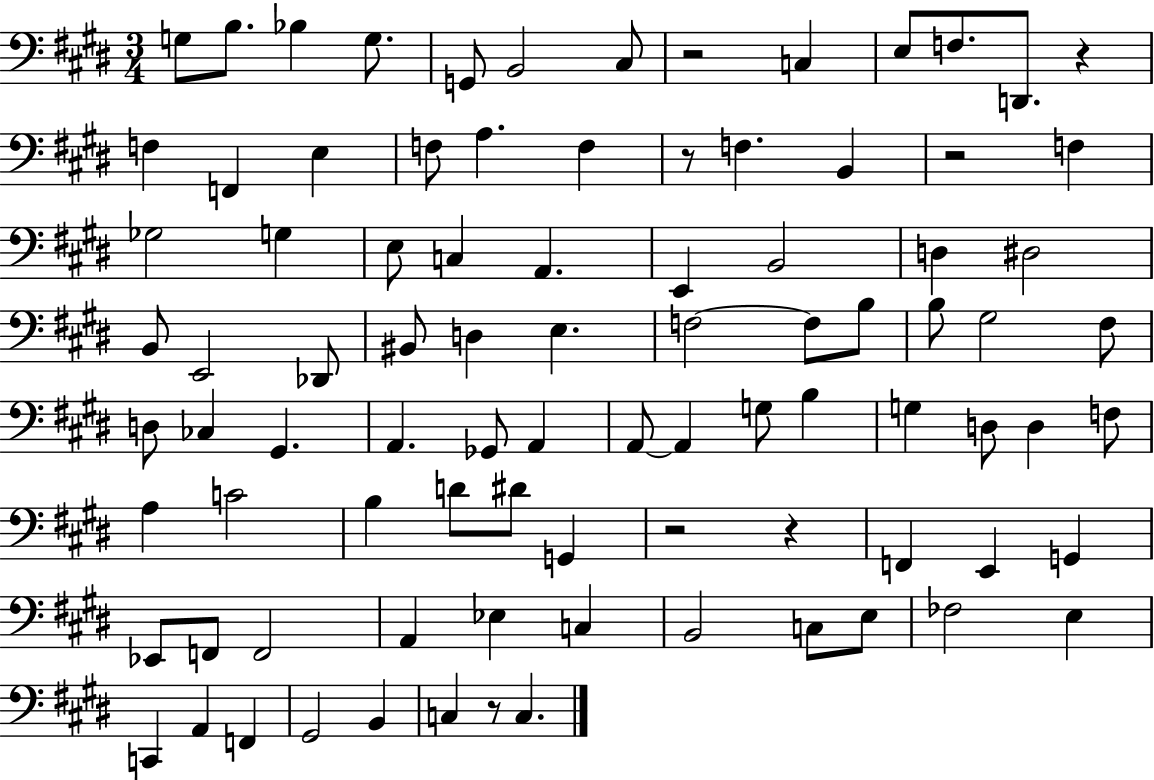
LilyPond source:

{
  \clef bass
  \numericTimeSignature
  \time 3/4
  \key e \major
  g8 b8. bes4 g8. | g,8 b,2 cis8 | r2 c4 | e8 f8. d,8. r4 | \break f4 f,4 e4 | f8 a4. f4 | r8 f4. b,4 | r2 f4 | \break ges2 g4 | e8 c4 a,4. | e,4 b,2 | d4 dis2 | \break b,8 e,2 des,8 | bis,8 d4 e4. | f2~ f8 b8 | b8 gis2 fis8 | \break d8 ces4 gis,4. | a,4. ges,8 a,4 | a,8~ a,4 g8 b4 | g4 d8 d4 f8 | \break a4 c'2 | b4 d'8 dis'8 g,4 | r2 r4 | f,4 e,4 g,4 | \break ees,8 f,8 f,2 | a,4 ees4 c4 | b,2 c8 e8 | fes2 e4 | \break c,4 a,4 f,4 | gis,2 b,4 | c4 r8 c4. | \bar "|."
}